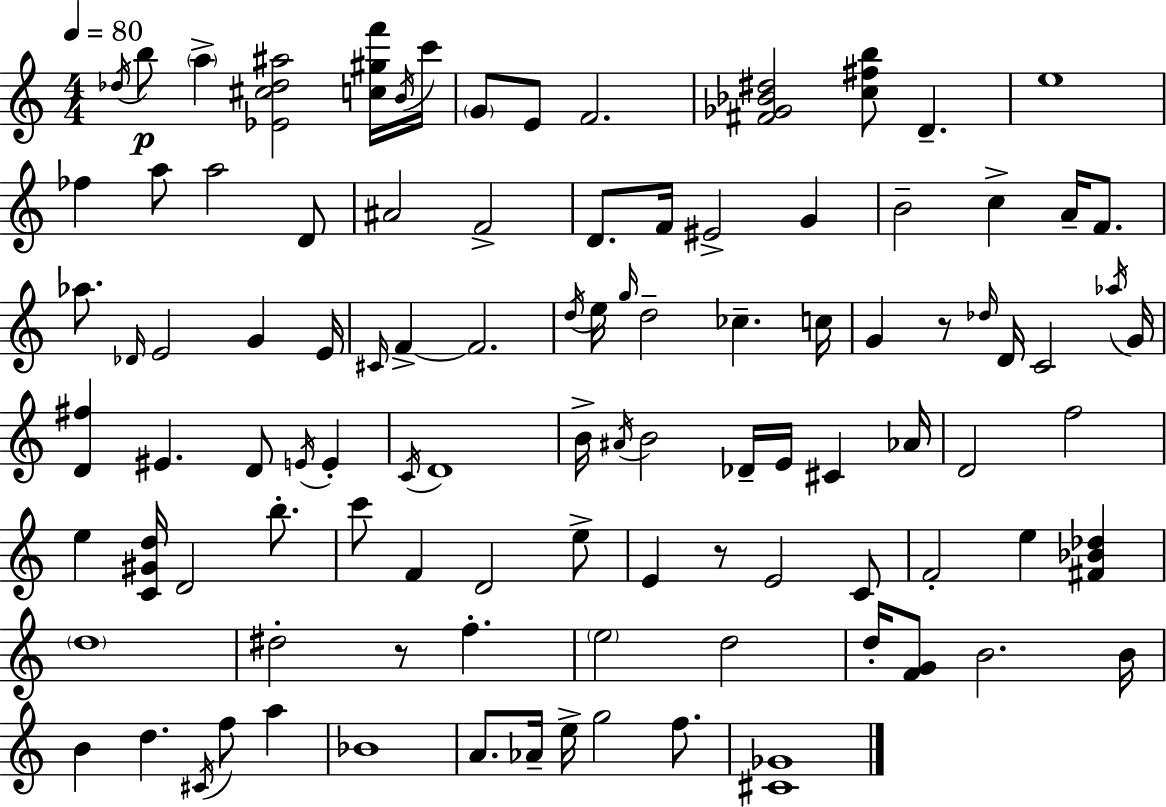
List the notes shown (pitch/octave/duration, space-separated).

{Db5/s} B5/e A5/q [Eb4,C#5,Db5,A#5]/h [C5,G#5,F6]/s {B4/s} C6/s G4/e E4/e F4/h. [F#4,Gb4,Bb4,D#5]/h [C5,F#5,B5]/e D4/q. E5/w Fb5/q A5/e A5/h D4/e A#4/h F4/h D4/e. F4/s E#4/h G4/q B4/h C5/q A4/s F4/e. Ab5/e. {Db4/s} E4/h G4/q E4/s {C#4/s} F4/q F4/h. {D5/s} E5/s {G5/s} D5/h Cb5/q. C5/s G4/q R/e {Db5/s} D4/s C4/h {Ab5/s} G4/s [D4,F#5]/q E#4/q. D4/e {E4/s} E4/q {C4/s} D4/w B4/s {A#4/s} B4/h Db4/s E4/s C#4/q Ab4/s D4/h F5/h E5/q [C4,G#4,D5]/s D4/h B5/e. C6/e F4/q D4/h E5/e E4/q R/e E4/h C4/e F4/h E5/q [F#4,Bb4,Db5]/q D5/w D#5/h R/e F5/q. E5/h D5/h D5/s [F4,G4]/e B4/h. B4/s B4/q D5/q. {C#4/s} F5/e A5/q Bb4/w A4/e. Ab4/s E5/s G5/h F5/e. [C#4,Gb4]/w